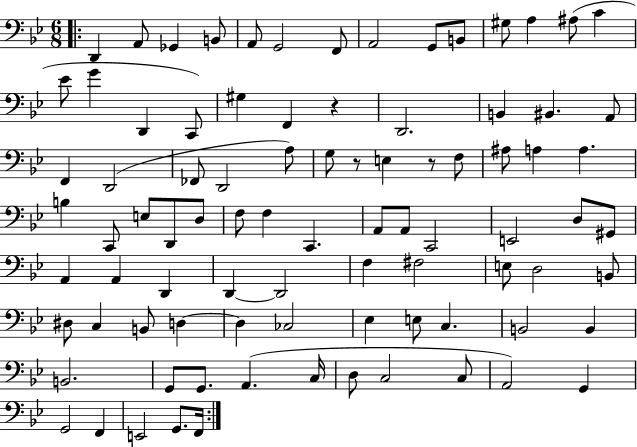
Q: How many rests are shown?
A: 3